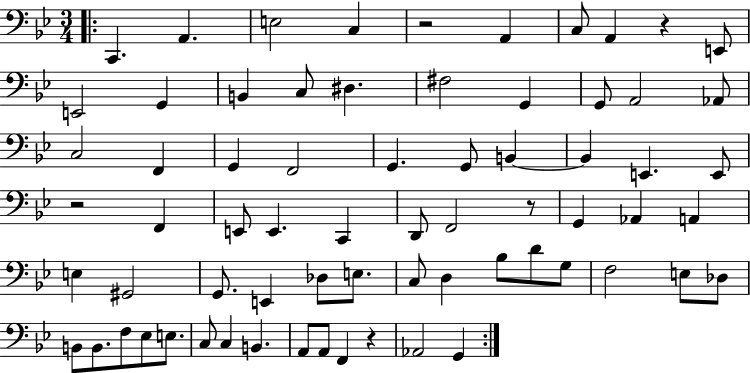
{
  \clef bass
  \numericTimeSignature
  \time 3/4
  \key bes \major
  \repeat volta 2 { \bar ".|:" c,4. a,4. | e2 c4 | r2 a,4 | c8 a,4 r4 e,8 | \break e,2 g,4 | b,4 c8 dis4. | fis2 g,4 | g,8 a,2 aes,8 | \break c2 f,4 | g,4 f,2 | g,4. g,8 b,4~ | b,4 e,4. e,8 | \break r2 f,4 | e,8 e,4. c,4 | d,8 f,2 r8 | g,4 aes,4 a,4 | \break e4 gis,2 | g,8. e,4 des8 e8. | c8 d4 bes8 d'8 g8 | f2 e8 des8 | \break b,8 b,8. f8 ees8 e8. | c8 c4 b,4. | a,8 a,8 f,4 r4 | aes,2 g,4 | \break }
}